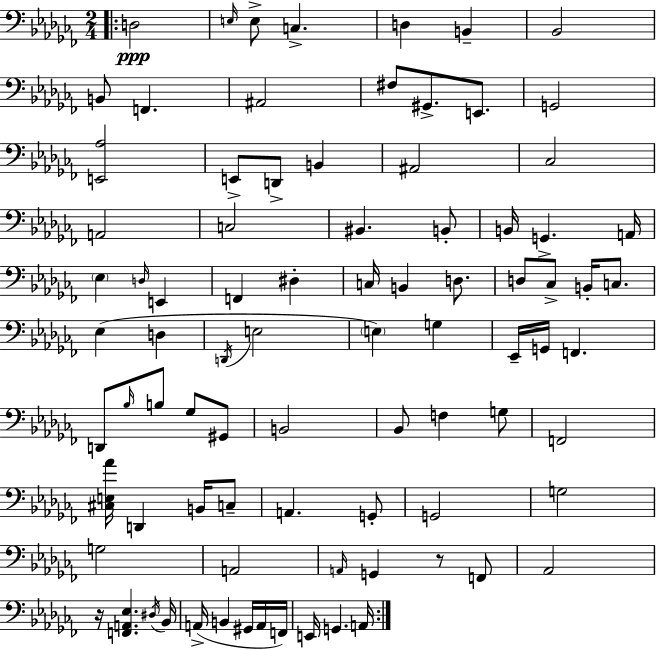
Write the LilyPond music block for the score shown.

{
  \clef bass
  \numericTimeSignature
  \time 2/4
  \key aes \minor
  \repeat volta 2 { \bar ".|:" d2\ppp | \grace { e16 } e8-> c4.-> | d4 b,4-- | bes,2 | \break b,8 f,4. | ais,2 | fis8 gis,8.-> e,8. | g,2 | \break <e, aes>2 | e,8-> d,8-> b,4 | ais,2 | ces2 | \break a,2 | c2 | bis,4. b,8-. | b,16 g,4.-> a,16 | \break \parenthesize ees4 \grace { d16 } e,4 | f,4 dis4-. | c16 b,4 d8. | d8 ces8-> b,16-. c8. | \break ees4( d4 | \acciaccatura { d,16 } e2 | \parenthesize e4) g4 | ees,16-- g,16 f,4. | \break d,8 \grace { bes16 } b8 ges8 gis,8 | b,2 | bes,8 f4 g8 | f,2 | \break <cis e aes'>16 d,4 b,16 c8-- | a,4. g,8-. | g,2 | g2 | \break g2 | a,2 | \grace { a,16 } g,4 r8 f,8 | aes,2 | \break r16 <f, a, ees>4. \acciaccatura { dis16 } bes,16 | a,16->( b,4 gis,16 a,16 f,16) | e,16 g,4. a,16 | }
}